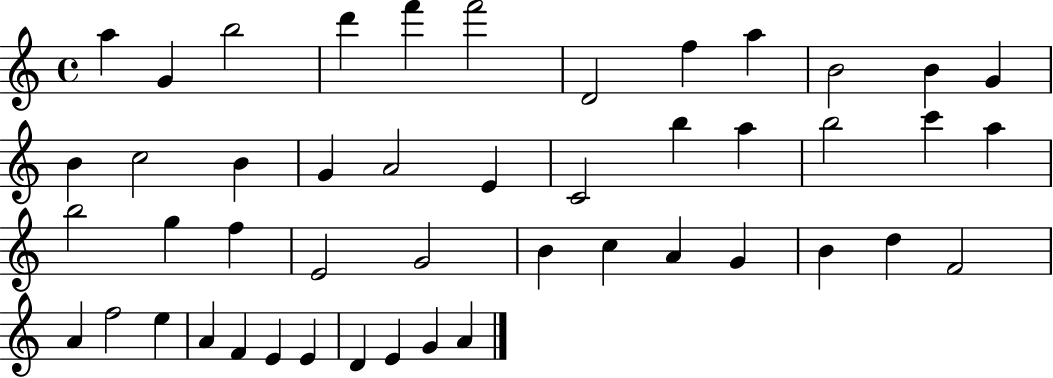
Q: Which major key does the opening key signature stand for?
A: C major